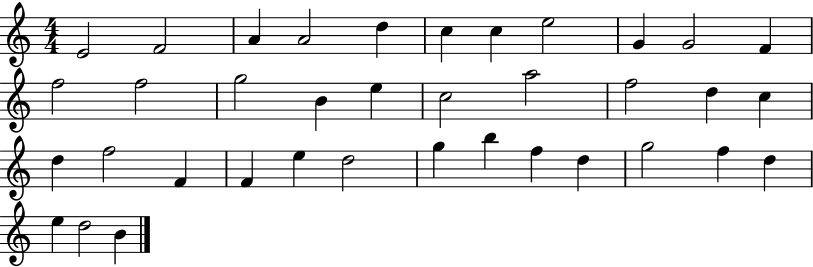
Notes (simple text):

E4/h F4/h A4/q A4/h D5/q C5/q C5/q E5/h G4/q G4/h F4/q F5/h F5/h G5/h B4/q E5/q C5/h A5/h F5/h D5/q C5/q D5/q F5/h F4/q F4/q E5/q D5/h G5/q B5/q F5/q D5/q G5/h F5/q D5/q E5/q D5/h B4/q